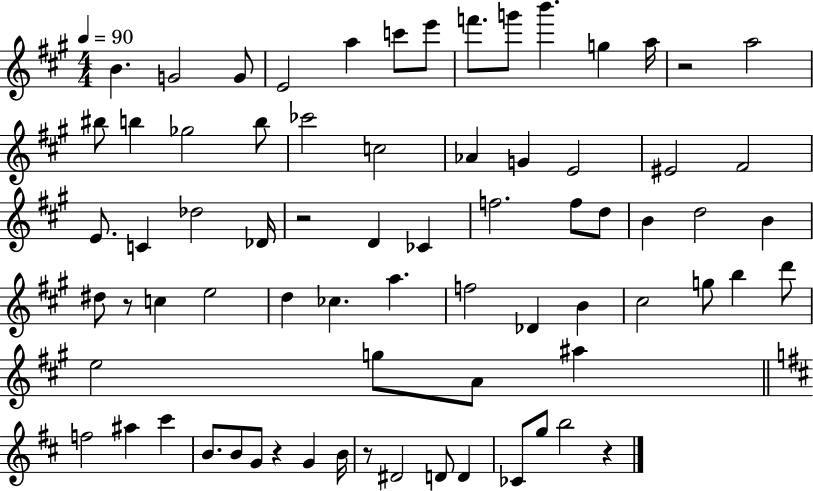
B4/q. G4/h G4/e E4/h A5/q C6/e E6/e F6/e. G6/e B6/q. G5/q A5/s R/h A5/h B#5/e B5/q Gb5/h B5/e Cb6/h C5/h Ab4/q G4/q E4/h E#4/h F#4/h E4/e. C4/q Db5/h Db4/s R/h D4/q Cb4/q F5/h. F5/e D5/e B4/q D5/h B4/q D#5/e R/e C5/q E5/h D5/q Cb5/q. A5/q. F5/h Db4/q B4/q C#5/h G5/e B5/q D6/e E5/h G5/e A4/e A#5/q F5/h A#5/q C#6/q B4/e. B4/e G4/e R/q G4/q B4/s R/e D#4/h D4/e D4/q Cb4/e G5/e B5/h R/q